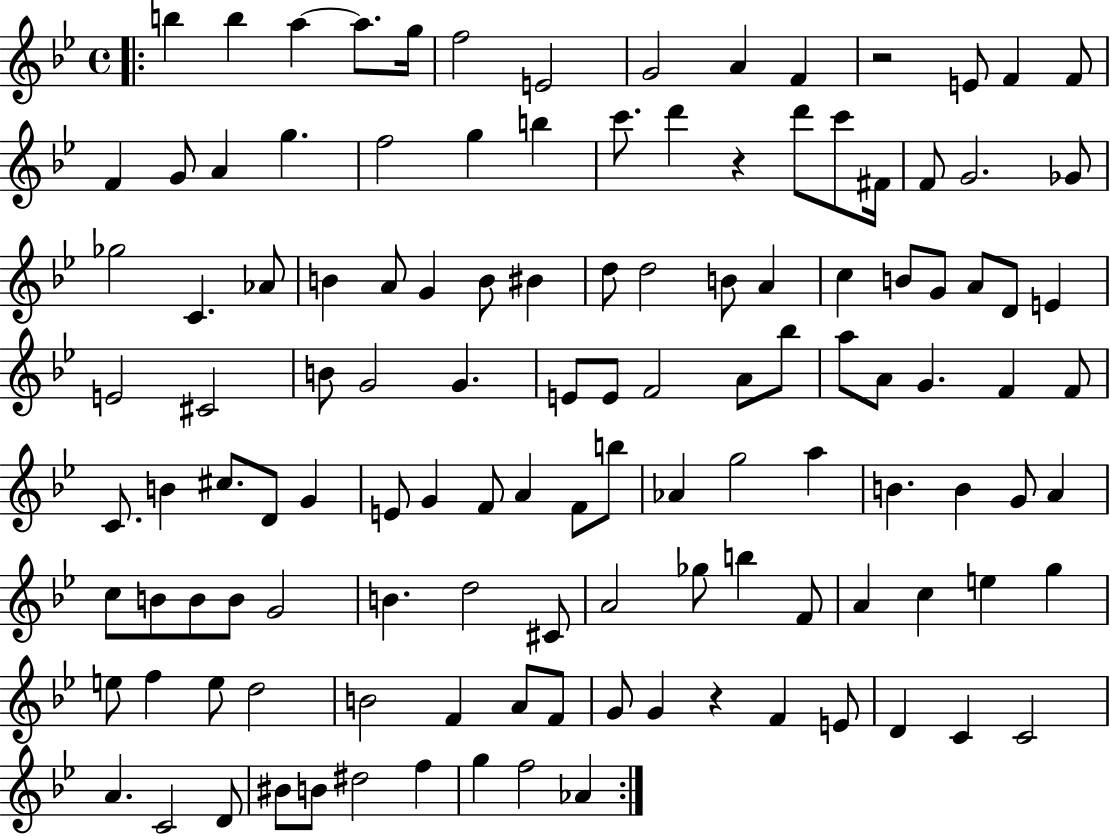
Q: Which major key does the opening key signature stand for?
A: Bb major